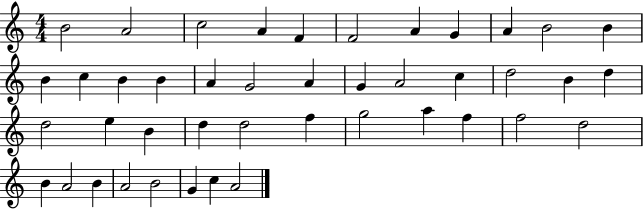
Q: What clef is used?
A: treble